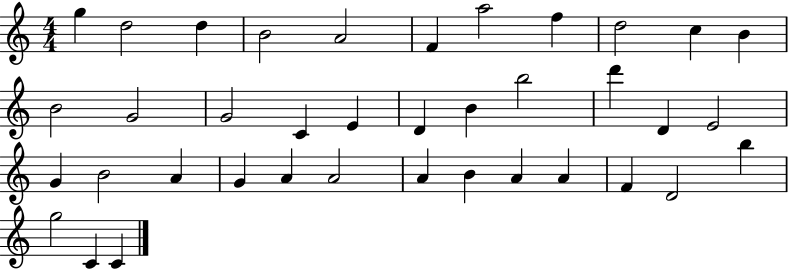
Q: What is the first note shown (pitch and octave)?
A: G5